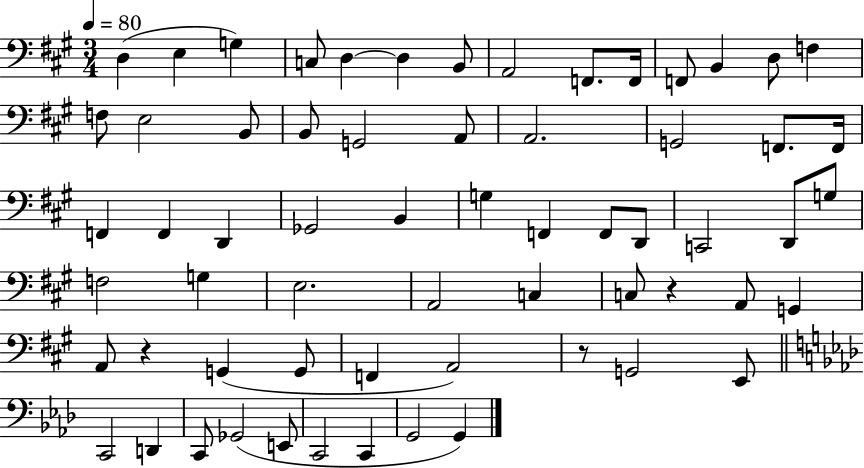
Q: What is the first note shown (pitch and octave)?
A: D3